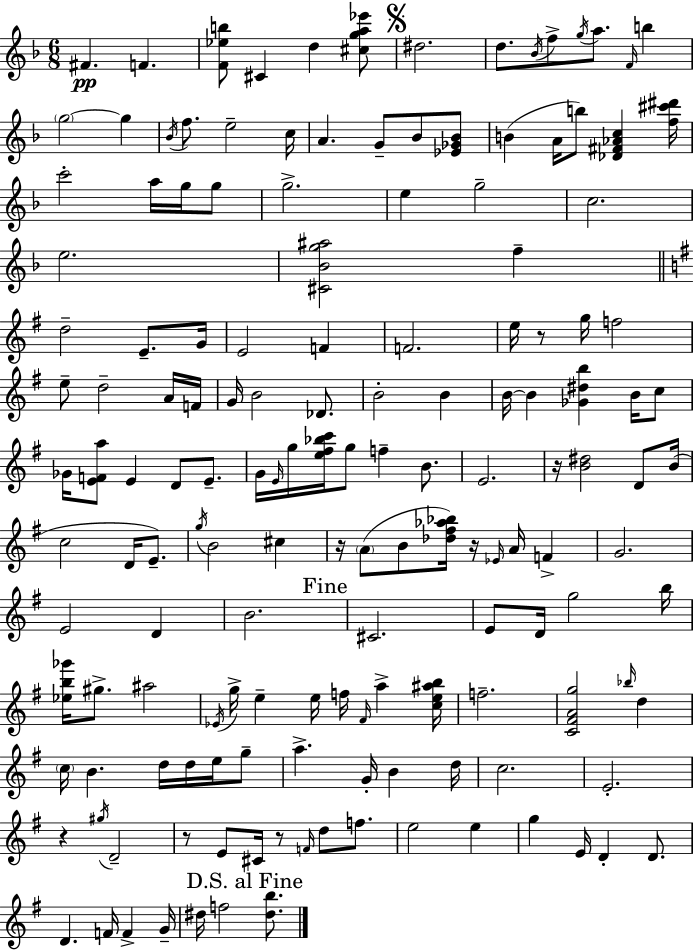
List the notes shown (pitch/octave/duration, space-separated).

F#4/q. F4/q. [F4,Eb5,B5]/e C#4/q D5/q [C#5,G5,A5,Eb6]/e D#5/h. D5/e. {Bb4/s} F5/e {G5/s} A5/e. {F4/s} B5/q G5/h G5/q {Bb4/s} F5/e. E5/h C5/s A4/q. G4/e Bb4/e [Eb4,Gb4,Bb4]/e B4/q A4/s B5/e [Db4,F#4,Ab4,C5]/q [F5,C#6,D#6]/s C6/h A5/s G5/s G5/e G5/h. E5/q G5/h C5/h. E5/h. [C#4,Bb4,G5,A#5]/h F5/q D5/h E4/e. G4/s E4/h F4/q F4/h. E5/s R/e G5/s F5/h E5/e D5/h A4/s F4/s G4/s B4/h Db4/e. B4/h B4/q B4/s B4/q [Gb4,D#5,B5]/q B4/s C5/e Gb4/s [E4,F4,A5]/e E4/q D4/e E4/e. G4/s {E4/s} G5/s [E5,F#5,Bb5,C6]/s G5/e F5/q B4/e. E4/h. R/s [B4,D#5]/h D4/e B4/s C5/h D4/s E4/e. {G5/s} B4/h C#5/q R/s A4/e B4/e [Db5,F#5,Ab5,Bb5]/s R/s {Eb4/s} A4/s F4/q G4/h. E4/h D4/q B4/h. C#4/h. E4/e D4/s G5/h B5/s [Eb5,B5,Gb6]/s G#5/e. A#5/h {Eb4/s} G5/s E5/q E5/s F5/s {F#4/s} A5/q [C5,E5,A#5,B5]/s F5/h. [C4,F#4,A4,G5]/h {Bb5/s} D5/q C5/s B4/q. D5/s D5/s E5/s G5/e A5/q. G4/s B4/q D5/s C5/h. E4/h. R/q {G#5/s} D4/h R/e E4/e C#4/s R/e {F4/s} D5/e F5/e. E5/h E5/q G5/q E4/s D4/q D4/e. D4/q. F4/s F4/q G4/s D#5/s F5/h [D#5,B5]/e.